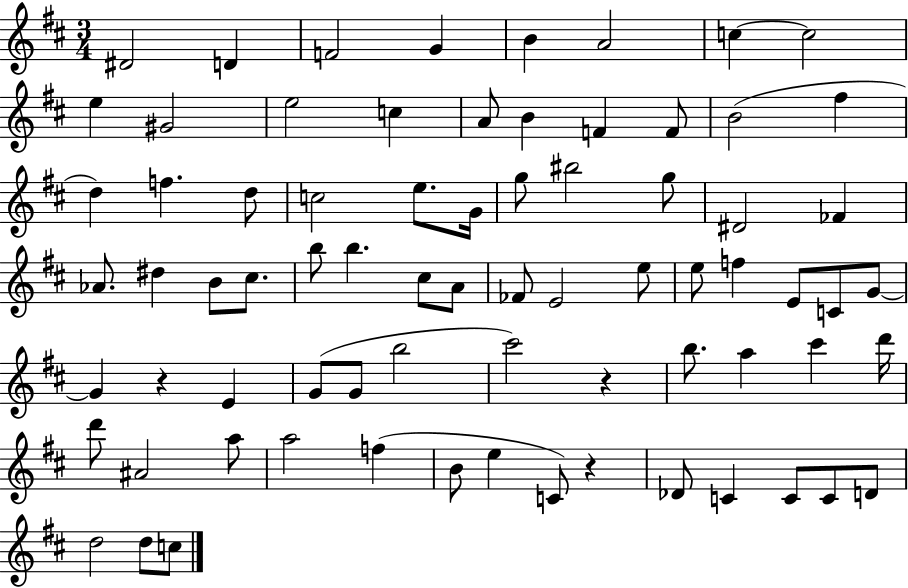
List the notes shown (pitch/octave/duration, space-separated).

D#4/h D4/q F4/h G4/q B4/q A4/h C5/q C5/h E5/q G#4/h E5/h C5/q A4/e B4/q F4/q F4/e B4/h F#5/q D5/q F5/q. D5/e C5/h E5/e. G4/s G5/e B#5/h G5/e D#4/h Fb4/q Ab4/e. D#5/q B4/e C#5/e. B5/e B5/q. C#5/e A4/e Fb4/e E4/h E5/e E5/e F5/q E4/e C4/e G4/e G4/q R/q E4/q G4/e G4/e B5/h C#6/h R/q B5/e. A5/q C#6/q D6/s D6/e A#4/h A5/e A5/h F5/q B4/e E5/q C4/e R/q Db4/e C4/q C4/e C4/e D4/e D5/h D5/e C5/e